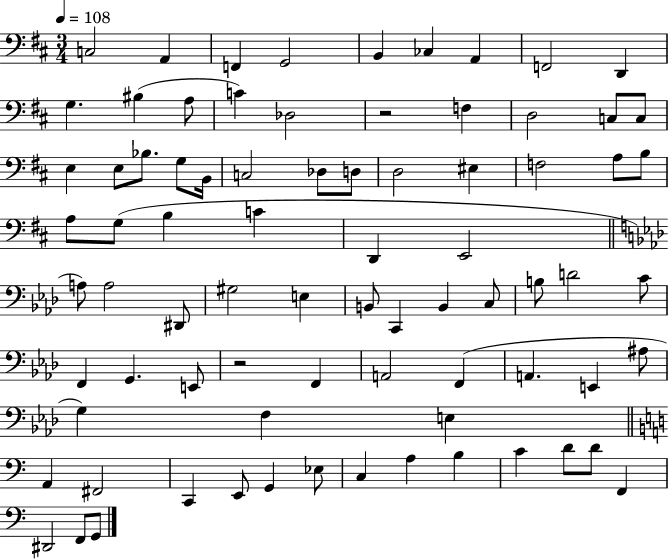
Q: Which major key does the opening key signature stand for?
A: D major